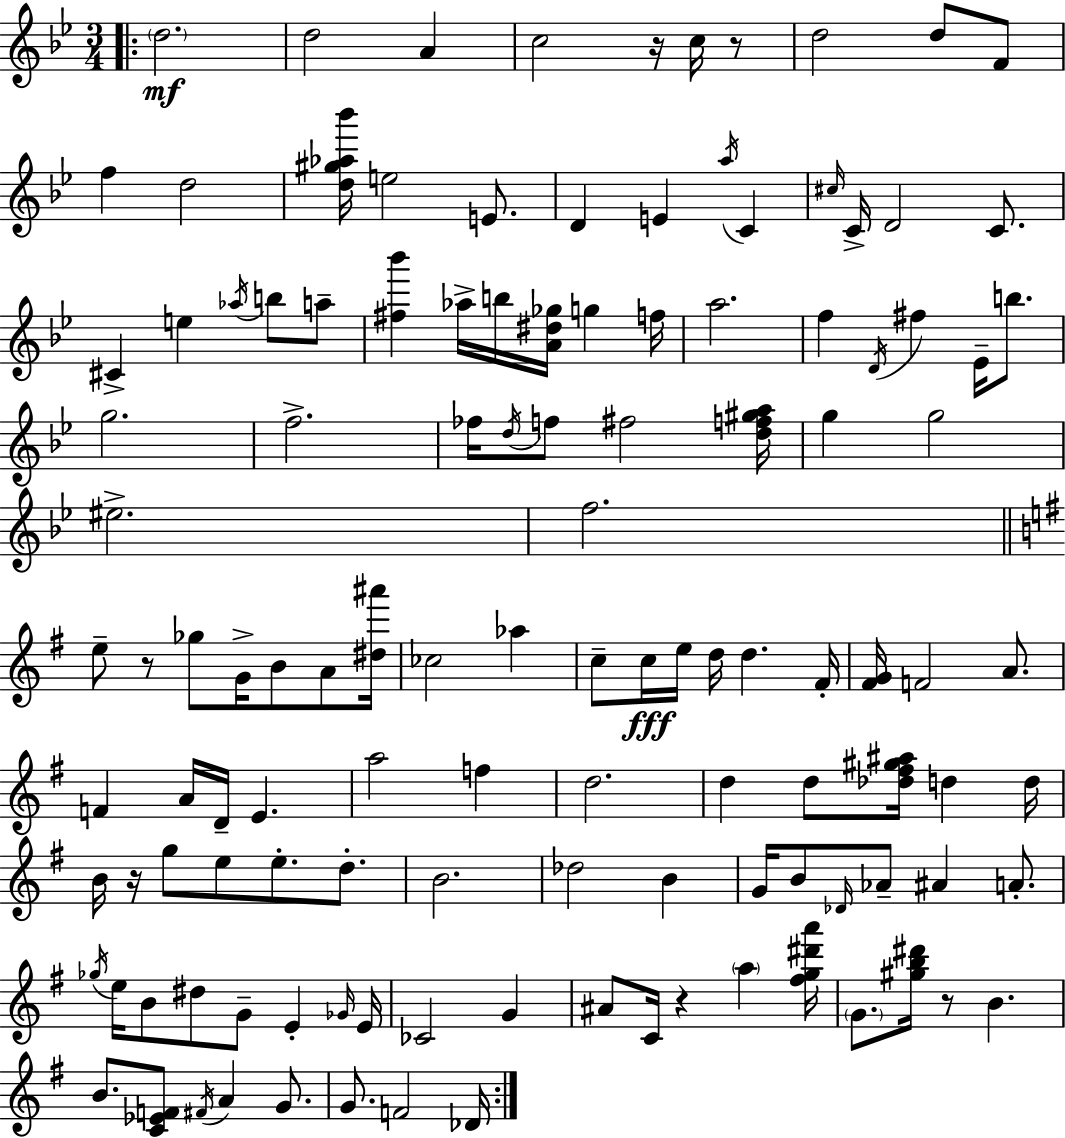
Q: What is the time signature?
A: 3/4